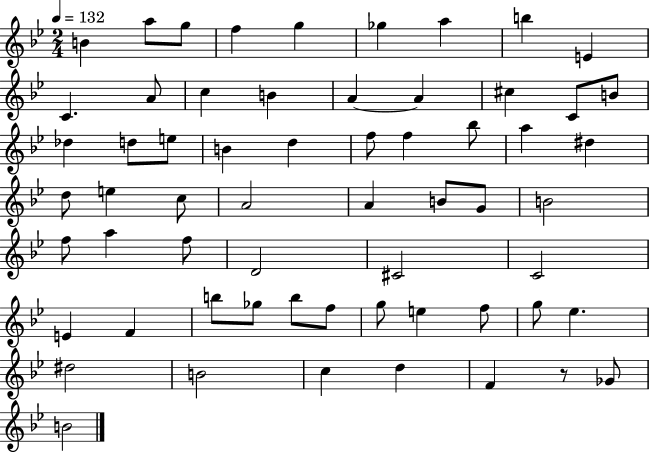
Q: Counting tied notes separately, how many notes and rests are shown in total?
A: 61